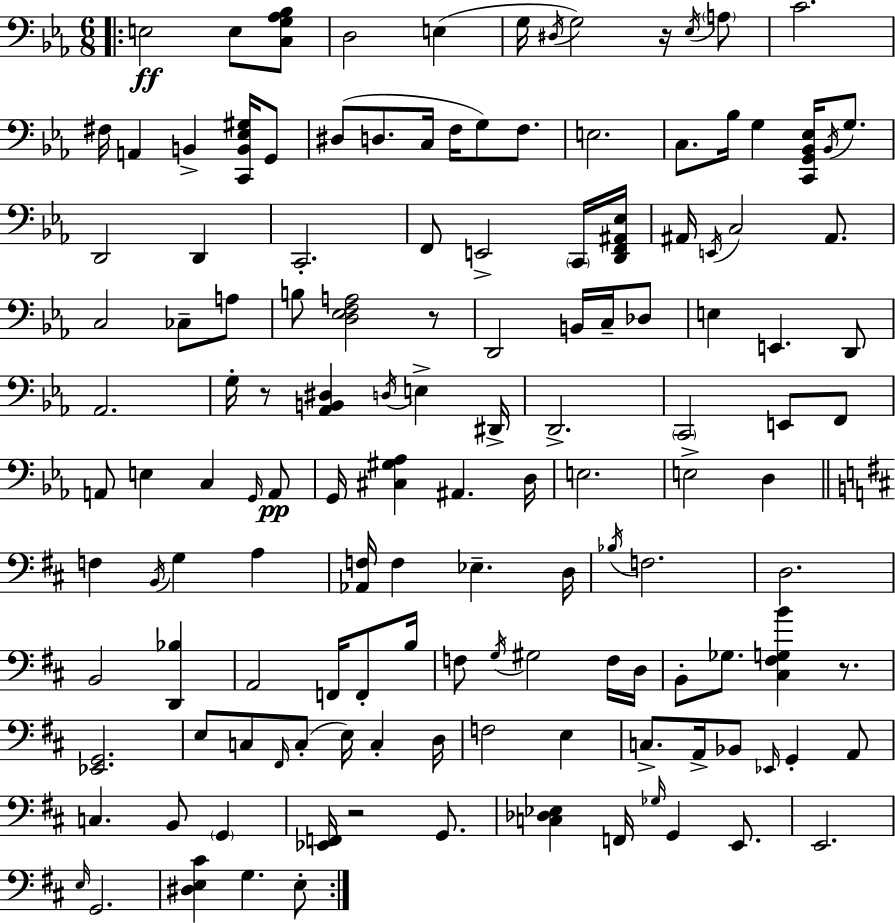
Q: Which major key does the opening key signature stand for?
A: Eb major